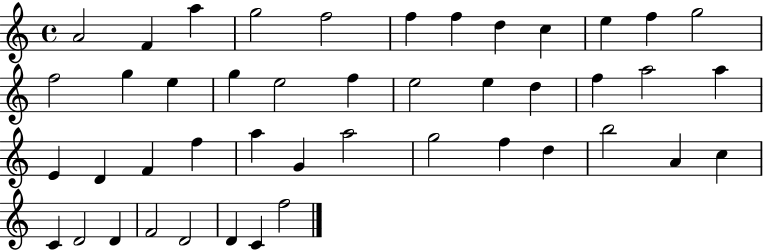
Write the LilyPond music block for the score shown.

{
  \clef treble
  \time 4/4
  \defaultTimeSignature
  \key c \major
  a'2 f'4 a''4 | g''2 f''2 | f''4 f''4 d''4 c''4 | e''4 f''4 g''2 | \break f''2 g''4 e''4 | g''4 e''2 f''4 | e''2 e''4 d''4 | f''4 a''2 a''4 | \break e'4 d'4 f'4 f''4 | a''4 g'4 a''2 | g''2 f''4 d''4 | b''2 a'4 c''4 | \break c'4 d'2 d'4 | f'2 d'2 | d'4 c'4 f''2 | \bar "|."
}